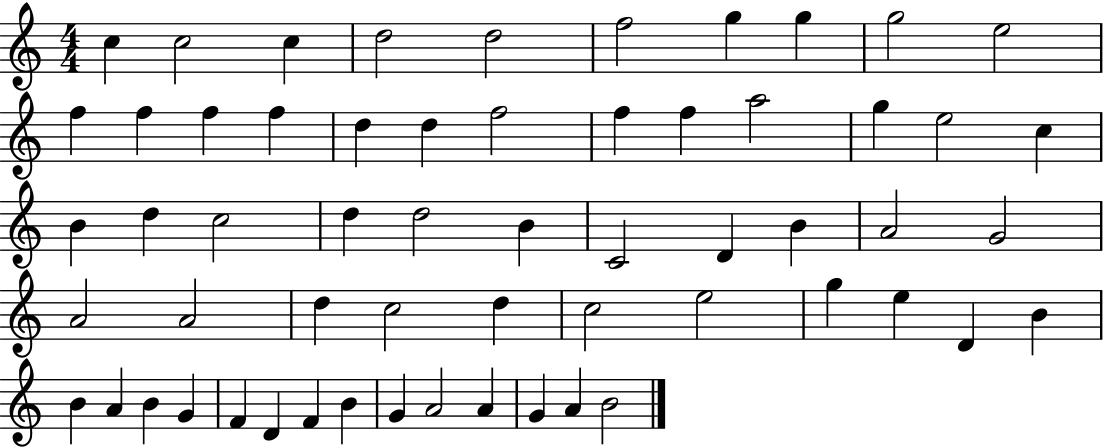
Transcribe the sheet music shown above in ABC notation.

X:1
T:
M:4/4
L:1/8
K:C
c2 c4 c2 | d4 d4 | f4 g2 g2 | g4 e4 |
f2 f2 f2 f2 | d2 d2 f4 | f2 f2 a4 | g2 e4 c2 |
B2 d2 c4 | d2 d4 B2 | C4 D2 B2 | A4 G4 |
A4 A4 | d2 c4 d2 | c4 e4 | g2 e2 D2 B2 |
B2 A2 B2 G2 | F2 D2 F2 B2 | G2 A4 A2 | G2 A2 B4 |]